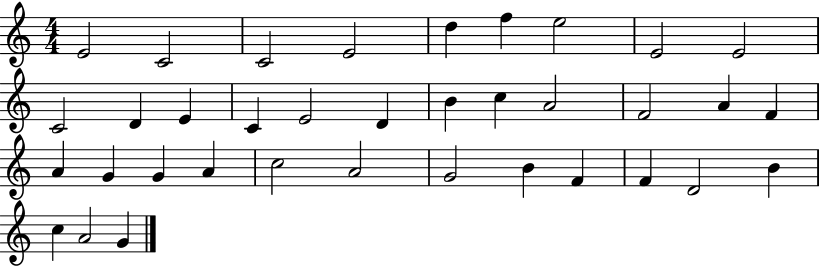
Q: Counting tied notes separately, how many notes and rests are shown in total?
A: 36